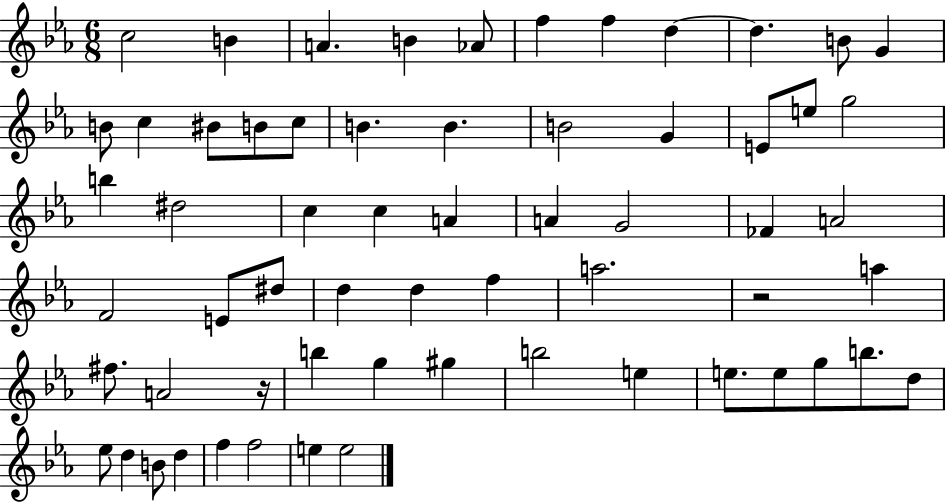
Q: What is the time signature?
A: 6/8